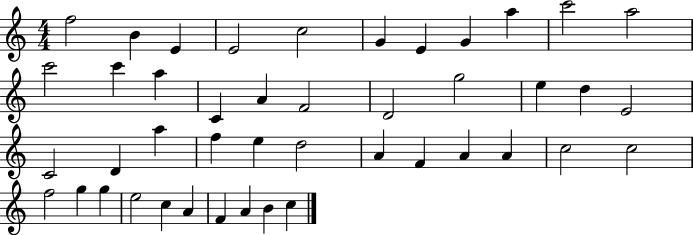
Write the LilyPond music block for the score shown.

{
  \clef treble
  \numericTimeSignature
  \time 4/4
  \key c \major
  f''2 b'4 e'4 | e'2 c''2 | g'4 e'4 g'4 a''4 | c'''2 a''2 | \break c'''2 c'''4 a''4 | c'4 a'4 f'2 | d'2 g''2 | e''4 d''4 e'2 | \break c'2 d'4 a''4 | f''4 e''4 d''2 | a'4 f'4 a'4 a'4 | c''2 c''2 | \break f''2 g''4 g''4 | e''2 c''4 a'4 | f'4 a'4 b'4 c''4 | \bar "|."
}